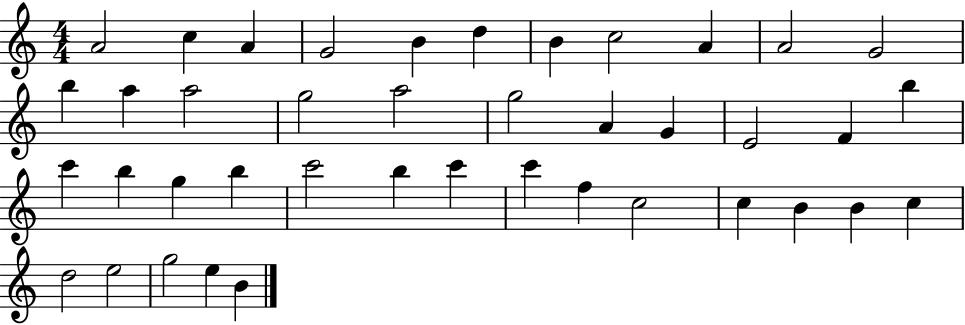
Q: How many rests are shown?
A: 0